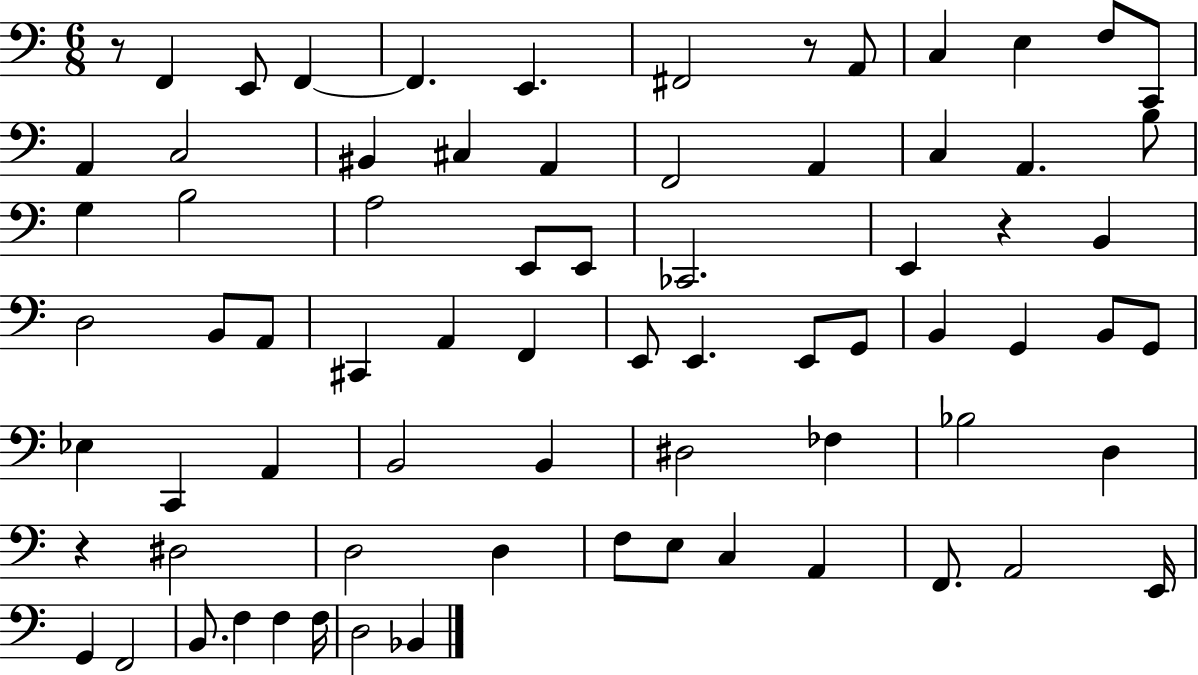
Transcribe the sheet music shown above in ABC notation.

X:1
T:
M:6/8
L:1/8
K:C clef=bass
z F,,2 E,, F,,2- | F,,3 E,,3 | ^F,,4 z A,, | C,2 E,2 F, C,, |
A,,2 C,4 | ^B,,2 ^C,2 A,,2 | F,,4 A,,2 | C,2 A,,3 B, |
G,2 B,4 | A,4 E,, E,, | _C,,6 | E,,2 z2 B,,2 |
D,4 B,, A,, | ^C,,2 A,,2 F,,2 | E,, E,,3 E,, G,, | B,,2 G,,2 B,, G,, |
_E,2 C,,2 A,,2 | B,,4 B,,2 | ^D,4 _F,2 | _B,4 D,2 |
z2 ^D,4 | D,4 D,2 | F, E, C,2 A,,2 | F,,3/2 A,,4 E,,/2 |
G,,2 F,,4 | B,,3/2 F,2 F,2 F,/2 | D,4 _B,,2 |]